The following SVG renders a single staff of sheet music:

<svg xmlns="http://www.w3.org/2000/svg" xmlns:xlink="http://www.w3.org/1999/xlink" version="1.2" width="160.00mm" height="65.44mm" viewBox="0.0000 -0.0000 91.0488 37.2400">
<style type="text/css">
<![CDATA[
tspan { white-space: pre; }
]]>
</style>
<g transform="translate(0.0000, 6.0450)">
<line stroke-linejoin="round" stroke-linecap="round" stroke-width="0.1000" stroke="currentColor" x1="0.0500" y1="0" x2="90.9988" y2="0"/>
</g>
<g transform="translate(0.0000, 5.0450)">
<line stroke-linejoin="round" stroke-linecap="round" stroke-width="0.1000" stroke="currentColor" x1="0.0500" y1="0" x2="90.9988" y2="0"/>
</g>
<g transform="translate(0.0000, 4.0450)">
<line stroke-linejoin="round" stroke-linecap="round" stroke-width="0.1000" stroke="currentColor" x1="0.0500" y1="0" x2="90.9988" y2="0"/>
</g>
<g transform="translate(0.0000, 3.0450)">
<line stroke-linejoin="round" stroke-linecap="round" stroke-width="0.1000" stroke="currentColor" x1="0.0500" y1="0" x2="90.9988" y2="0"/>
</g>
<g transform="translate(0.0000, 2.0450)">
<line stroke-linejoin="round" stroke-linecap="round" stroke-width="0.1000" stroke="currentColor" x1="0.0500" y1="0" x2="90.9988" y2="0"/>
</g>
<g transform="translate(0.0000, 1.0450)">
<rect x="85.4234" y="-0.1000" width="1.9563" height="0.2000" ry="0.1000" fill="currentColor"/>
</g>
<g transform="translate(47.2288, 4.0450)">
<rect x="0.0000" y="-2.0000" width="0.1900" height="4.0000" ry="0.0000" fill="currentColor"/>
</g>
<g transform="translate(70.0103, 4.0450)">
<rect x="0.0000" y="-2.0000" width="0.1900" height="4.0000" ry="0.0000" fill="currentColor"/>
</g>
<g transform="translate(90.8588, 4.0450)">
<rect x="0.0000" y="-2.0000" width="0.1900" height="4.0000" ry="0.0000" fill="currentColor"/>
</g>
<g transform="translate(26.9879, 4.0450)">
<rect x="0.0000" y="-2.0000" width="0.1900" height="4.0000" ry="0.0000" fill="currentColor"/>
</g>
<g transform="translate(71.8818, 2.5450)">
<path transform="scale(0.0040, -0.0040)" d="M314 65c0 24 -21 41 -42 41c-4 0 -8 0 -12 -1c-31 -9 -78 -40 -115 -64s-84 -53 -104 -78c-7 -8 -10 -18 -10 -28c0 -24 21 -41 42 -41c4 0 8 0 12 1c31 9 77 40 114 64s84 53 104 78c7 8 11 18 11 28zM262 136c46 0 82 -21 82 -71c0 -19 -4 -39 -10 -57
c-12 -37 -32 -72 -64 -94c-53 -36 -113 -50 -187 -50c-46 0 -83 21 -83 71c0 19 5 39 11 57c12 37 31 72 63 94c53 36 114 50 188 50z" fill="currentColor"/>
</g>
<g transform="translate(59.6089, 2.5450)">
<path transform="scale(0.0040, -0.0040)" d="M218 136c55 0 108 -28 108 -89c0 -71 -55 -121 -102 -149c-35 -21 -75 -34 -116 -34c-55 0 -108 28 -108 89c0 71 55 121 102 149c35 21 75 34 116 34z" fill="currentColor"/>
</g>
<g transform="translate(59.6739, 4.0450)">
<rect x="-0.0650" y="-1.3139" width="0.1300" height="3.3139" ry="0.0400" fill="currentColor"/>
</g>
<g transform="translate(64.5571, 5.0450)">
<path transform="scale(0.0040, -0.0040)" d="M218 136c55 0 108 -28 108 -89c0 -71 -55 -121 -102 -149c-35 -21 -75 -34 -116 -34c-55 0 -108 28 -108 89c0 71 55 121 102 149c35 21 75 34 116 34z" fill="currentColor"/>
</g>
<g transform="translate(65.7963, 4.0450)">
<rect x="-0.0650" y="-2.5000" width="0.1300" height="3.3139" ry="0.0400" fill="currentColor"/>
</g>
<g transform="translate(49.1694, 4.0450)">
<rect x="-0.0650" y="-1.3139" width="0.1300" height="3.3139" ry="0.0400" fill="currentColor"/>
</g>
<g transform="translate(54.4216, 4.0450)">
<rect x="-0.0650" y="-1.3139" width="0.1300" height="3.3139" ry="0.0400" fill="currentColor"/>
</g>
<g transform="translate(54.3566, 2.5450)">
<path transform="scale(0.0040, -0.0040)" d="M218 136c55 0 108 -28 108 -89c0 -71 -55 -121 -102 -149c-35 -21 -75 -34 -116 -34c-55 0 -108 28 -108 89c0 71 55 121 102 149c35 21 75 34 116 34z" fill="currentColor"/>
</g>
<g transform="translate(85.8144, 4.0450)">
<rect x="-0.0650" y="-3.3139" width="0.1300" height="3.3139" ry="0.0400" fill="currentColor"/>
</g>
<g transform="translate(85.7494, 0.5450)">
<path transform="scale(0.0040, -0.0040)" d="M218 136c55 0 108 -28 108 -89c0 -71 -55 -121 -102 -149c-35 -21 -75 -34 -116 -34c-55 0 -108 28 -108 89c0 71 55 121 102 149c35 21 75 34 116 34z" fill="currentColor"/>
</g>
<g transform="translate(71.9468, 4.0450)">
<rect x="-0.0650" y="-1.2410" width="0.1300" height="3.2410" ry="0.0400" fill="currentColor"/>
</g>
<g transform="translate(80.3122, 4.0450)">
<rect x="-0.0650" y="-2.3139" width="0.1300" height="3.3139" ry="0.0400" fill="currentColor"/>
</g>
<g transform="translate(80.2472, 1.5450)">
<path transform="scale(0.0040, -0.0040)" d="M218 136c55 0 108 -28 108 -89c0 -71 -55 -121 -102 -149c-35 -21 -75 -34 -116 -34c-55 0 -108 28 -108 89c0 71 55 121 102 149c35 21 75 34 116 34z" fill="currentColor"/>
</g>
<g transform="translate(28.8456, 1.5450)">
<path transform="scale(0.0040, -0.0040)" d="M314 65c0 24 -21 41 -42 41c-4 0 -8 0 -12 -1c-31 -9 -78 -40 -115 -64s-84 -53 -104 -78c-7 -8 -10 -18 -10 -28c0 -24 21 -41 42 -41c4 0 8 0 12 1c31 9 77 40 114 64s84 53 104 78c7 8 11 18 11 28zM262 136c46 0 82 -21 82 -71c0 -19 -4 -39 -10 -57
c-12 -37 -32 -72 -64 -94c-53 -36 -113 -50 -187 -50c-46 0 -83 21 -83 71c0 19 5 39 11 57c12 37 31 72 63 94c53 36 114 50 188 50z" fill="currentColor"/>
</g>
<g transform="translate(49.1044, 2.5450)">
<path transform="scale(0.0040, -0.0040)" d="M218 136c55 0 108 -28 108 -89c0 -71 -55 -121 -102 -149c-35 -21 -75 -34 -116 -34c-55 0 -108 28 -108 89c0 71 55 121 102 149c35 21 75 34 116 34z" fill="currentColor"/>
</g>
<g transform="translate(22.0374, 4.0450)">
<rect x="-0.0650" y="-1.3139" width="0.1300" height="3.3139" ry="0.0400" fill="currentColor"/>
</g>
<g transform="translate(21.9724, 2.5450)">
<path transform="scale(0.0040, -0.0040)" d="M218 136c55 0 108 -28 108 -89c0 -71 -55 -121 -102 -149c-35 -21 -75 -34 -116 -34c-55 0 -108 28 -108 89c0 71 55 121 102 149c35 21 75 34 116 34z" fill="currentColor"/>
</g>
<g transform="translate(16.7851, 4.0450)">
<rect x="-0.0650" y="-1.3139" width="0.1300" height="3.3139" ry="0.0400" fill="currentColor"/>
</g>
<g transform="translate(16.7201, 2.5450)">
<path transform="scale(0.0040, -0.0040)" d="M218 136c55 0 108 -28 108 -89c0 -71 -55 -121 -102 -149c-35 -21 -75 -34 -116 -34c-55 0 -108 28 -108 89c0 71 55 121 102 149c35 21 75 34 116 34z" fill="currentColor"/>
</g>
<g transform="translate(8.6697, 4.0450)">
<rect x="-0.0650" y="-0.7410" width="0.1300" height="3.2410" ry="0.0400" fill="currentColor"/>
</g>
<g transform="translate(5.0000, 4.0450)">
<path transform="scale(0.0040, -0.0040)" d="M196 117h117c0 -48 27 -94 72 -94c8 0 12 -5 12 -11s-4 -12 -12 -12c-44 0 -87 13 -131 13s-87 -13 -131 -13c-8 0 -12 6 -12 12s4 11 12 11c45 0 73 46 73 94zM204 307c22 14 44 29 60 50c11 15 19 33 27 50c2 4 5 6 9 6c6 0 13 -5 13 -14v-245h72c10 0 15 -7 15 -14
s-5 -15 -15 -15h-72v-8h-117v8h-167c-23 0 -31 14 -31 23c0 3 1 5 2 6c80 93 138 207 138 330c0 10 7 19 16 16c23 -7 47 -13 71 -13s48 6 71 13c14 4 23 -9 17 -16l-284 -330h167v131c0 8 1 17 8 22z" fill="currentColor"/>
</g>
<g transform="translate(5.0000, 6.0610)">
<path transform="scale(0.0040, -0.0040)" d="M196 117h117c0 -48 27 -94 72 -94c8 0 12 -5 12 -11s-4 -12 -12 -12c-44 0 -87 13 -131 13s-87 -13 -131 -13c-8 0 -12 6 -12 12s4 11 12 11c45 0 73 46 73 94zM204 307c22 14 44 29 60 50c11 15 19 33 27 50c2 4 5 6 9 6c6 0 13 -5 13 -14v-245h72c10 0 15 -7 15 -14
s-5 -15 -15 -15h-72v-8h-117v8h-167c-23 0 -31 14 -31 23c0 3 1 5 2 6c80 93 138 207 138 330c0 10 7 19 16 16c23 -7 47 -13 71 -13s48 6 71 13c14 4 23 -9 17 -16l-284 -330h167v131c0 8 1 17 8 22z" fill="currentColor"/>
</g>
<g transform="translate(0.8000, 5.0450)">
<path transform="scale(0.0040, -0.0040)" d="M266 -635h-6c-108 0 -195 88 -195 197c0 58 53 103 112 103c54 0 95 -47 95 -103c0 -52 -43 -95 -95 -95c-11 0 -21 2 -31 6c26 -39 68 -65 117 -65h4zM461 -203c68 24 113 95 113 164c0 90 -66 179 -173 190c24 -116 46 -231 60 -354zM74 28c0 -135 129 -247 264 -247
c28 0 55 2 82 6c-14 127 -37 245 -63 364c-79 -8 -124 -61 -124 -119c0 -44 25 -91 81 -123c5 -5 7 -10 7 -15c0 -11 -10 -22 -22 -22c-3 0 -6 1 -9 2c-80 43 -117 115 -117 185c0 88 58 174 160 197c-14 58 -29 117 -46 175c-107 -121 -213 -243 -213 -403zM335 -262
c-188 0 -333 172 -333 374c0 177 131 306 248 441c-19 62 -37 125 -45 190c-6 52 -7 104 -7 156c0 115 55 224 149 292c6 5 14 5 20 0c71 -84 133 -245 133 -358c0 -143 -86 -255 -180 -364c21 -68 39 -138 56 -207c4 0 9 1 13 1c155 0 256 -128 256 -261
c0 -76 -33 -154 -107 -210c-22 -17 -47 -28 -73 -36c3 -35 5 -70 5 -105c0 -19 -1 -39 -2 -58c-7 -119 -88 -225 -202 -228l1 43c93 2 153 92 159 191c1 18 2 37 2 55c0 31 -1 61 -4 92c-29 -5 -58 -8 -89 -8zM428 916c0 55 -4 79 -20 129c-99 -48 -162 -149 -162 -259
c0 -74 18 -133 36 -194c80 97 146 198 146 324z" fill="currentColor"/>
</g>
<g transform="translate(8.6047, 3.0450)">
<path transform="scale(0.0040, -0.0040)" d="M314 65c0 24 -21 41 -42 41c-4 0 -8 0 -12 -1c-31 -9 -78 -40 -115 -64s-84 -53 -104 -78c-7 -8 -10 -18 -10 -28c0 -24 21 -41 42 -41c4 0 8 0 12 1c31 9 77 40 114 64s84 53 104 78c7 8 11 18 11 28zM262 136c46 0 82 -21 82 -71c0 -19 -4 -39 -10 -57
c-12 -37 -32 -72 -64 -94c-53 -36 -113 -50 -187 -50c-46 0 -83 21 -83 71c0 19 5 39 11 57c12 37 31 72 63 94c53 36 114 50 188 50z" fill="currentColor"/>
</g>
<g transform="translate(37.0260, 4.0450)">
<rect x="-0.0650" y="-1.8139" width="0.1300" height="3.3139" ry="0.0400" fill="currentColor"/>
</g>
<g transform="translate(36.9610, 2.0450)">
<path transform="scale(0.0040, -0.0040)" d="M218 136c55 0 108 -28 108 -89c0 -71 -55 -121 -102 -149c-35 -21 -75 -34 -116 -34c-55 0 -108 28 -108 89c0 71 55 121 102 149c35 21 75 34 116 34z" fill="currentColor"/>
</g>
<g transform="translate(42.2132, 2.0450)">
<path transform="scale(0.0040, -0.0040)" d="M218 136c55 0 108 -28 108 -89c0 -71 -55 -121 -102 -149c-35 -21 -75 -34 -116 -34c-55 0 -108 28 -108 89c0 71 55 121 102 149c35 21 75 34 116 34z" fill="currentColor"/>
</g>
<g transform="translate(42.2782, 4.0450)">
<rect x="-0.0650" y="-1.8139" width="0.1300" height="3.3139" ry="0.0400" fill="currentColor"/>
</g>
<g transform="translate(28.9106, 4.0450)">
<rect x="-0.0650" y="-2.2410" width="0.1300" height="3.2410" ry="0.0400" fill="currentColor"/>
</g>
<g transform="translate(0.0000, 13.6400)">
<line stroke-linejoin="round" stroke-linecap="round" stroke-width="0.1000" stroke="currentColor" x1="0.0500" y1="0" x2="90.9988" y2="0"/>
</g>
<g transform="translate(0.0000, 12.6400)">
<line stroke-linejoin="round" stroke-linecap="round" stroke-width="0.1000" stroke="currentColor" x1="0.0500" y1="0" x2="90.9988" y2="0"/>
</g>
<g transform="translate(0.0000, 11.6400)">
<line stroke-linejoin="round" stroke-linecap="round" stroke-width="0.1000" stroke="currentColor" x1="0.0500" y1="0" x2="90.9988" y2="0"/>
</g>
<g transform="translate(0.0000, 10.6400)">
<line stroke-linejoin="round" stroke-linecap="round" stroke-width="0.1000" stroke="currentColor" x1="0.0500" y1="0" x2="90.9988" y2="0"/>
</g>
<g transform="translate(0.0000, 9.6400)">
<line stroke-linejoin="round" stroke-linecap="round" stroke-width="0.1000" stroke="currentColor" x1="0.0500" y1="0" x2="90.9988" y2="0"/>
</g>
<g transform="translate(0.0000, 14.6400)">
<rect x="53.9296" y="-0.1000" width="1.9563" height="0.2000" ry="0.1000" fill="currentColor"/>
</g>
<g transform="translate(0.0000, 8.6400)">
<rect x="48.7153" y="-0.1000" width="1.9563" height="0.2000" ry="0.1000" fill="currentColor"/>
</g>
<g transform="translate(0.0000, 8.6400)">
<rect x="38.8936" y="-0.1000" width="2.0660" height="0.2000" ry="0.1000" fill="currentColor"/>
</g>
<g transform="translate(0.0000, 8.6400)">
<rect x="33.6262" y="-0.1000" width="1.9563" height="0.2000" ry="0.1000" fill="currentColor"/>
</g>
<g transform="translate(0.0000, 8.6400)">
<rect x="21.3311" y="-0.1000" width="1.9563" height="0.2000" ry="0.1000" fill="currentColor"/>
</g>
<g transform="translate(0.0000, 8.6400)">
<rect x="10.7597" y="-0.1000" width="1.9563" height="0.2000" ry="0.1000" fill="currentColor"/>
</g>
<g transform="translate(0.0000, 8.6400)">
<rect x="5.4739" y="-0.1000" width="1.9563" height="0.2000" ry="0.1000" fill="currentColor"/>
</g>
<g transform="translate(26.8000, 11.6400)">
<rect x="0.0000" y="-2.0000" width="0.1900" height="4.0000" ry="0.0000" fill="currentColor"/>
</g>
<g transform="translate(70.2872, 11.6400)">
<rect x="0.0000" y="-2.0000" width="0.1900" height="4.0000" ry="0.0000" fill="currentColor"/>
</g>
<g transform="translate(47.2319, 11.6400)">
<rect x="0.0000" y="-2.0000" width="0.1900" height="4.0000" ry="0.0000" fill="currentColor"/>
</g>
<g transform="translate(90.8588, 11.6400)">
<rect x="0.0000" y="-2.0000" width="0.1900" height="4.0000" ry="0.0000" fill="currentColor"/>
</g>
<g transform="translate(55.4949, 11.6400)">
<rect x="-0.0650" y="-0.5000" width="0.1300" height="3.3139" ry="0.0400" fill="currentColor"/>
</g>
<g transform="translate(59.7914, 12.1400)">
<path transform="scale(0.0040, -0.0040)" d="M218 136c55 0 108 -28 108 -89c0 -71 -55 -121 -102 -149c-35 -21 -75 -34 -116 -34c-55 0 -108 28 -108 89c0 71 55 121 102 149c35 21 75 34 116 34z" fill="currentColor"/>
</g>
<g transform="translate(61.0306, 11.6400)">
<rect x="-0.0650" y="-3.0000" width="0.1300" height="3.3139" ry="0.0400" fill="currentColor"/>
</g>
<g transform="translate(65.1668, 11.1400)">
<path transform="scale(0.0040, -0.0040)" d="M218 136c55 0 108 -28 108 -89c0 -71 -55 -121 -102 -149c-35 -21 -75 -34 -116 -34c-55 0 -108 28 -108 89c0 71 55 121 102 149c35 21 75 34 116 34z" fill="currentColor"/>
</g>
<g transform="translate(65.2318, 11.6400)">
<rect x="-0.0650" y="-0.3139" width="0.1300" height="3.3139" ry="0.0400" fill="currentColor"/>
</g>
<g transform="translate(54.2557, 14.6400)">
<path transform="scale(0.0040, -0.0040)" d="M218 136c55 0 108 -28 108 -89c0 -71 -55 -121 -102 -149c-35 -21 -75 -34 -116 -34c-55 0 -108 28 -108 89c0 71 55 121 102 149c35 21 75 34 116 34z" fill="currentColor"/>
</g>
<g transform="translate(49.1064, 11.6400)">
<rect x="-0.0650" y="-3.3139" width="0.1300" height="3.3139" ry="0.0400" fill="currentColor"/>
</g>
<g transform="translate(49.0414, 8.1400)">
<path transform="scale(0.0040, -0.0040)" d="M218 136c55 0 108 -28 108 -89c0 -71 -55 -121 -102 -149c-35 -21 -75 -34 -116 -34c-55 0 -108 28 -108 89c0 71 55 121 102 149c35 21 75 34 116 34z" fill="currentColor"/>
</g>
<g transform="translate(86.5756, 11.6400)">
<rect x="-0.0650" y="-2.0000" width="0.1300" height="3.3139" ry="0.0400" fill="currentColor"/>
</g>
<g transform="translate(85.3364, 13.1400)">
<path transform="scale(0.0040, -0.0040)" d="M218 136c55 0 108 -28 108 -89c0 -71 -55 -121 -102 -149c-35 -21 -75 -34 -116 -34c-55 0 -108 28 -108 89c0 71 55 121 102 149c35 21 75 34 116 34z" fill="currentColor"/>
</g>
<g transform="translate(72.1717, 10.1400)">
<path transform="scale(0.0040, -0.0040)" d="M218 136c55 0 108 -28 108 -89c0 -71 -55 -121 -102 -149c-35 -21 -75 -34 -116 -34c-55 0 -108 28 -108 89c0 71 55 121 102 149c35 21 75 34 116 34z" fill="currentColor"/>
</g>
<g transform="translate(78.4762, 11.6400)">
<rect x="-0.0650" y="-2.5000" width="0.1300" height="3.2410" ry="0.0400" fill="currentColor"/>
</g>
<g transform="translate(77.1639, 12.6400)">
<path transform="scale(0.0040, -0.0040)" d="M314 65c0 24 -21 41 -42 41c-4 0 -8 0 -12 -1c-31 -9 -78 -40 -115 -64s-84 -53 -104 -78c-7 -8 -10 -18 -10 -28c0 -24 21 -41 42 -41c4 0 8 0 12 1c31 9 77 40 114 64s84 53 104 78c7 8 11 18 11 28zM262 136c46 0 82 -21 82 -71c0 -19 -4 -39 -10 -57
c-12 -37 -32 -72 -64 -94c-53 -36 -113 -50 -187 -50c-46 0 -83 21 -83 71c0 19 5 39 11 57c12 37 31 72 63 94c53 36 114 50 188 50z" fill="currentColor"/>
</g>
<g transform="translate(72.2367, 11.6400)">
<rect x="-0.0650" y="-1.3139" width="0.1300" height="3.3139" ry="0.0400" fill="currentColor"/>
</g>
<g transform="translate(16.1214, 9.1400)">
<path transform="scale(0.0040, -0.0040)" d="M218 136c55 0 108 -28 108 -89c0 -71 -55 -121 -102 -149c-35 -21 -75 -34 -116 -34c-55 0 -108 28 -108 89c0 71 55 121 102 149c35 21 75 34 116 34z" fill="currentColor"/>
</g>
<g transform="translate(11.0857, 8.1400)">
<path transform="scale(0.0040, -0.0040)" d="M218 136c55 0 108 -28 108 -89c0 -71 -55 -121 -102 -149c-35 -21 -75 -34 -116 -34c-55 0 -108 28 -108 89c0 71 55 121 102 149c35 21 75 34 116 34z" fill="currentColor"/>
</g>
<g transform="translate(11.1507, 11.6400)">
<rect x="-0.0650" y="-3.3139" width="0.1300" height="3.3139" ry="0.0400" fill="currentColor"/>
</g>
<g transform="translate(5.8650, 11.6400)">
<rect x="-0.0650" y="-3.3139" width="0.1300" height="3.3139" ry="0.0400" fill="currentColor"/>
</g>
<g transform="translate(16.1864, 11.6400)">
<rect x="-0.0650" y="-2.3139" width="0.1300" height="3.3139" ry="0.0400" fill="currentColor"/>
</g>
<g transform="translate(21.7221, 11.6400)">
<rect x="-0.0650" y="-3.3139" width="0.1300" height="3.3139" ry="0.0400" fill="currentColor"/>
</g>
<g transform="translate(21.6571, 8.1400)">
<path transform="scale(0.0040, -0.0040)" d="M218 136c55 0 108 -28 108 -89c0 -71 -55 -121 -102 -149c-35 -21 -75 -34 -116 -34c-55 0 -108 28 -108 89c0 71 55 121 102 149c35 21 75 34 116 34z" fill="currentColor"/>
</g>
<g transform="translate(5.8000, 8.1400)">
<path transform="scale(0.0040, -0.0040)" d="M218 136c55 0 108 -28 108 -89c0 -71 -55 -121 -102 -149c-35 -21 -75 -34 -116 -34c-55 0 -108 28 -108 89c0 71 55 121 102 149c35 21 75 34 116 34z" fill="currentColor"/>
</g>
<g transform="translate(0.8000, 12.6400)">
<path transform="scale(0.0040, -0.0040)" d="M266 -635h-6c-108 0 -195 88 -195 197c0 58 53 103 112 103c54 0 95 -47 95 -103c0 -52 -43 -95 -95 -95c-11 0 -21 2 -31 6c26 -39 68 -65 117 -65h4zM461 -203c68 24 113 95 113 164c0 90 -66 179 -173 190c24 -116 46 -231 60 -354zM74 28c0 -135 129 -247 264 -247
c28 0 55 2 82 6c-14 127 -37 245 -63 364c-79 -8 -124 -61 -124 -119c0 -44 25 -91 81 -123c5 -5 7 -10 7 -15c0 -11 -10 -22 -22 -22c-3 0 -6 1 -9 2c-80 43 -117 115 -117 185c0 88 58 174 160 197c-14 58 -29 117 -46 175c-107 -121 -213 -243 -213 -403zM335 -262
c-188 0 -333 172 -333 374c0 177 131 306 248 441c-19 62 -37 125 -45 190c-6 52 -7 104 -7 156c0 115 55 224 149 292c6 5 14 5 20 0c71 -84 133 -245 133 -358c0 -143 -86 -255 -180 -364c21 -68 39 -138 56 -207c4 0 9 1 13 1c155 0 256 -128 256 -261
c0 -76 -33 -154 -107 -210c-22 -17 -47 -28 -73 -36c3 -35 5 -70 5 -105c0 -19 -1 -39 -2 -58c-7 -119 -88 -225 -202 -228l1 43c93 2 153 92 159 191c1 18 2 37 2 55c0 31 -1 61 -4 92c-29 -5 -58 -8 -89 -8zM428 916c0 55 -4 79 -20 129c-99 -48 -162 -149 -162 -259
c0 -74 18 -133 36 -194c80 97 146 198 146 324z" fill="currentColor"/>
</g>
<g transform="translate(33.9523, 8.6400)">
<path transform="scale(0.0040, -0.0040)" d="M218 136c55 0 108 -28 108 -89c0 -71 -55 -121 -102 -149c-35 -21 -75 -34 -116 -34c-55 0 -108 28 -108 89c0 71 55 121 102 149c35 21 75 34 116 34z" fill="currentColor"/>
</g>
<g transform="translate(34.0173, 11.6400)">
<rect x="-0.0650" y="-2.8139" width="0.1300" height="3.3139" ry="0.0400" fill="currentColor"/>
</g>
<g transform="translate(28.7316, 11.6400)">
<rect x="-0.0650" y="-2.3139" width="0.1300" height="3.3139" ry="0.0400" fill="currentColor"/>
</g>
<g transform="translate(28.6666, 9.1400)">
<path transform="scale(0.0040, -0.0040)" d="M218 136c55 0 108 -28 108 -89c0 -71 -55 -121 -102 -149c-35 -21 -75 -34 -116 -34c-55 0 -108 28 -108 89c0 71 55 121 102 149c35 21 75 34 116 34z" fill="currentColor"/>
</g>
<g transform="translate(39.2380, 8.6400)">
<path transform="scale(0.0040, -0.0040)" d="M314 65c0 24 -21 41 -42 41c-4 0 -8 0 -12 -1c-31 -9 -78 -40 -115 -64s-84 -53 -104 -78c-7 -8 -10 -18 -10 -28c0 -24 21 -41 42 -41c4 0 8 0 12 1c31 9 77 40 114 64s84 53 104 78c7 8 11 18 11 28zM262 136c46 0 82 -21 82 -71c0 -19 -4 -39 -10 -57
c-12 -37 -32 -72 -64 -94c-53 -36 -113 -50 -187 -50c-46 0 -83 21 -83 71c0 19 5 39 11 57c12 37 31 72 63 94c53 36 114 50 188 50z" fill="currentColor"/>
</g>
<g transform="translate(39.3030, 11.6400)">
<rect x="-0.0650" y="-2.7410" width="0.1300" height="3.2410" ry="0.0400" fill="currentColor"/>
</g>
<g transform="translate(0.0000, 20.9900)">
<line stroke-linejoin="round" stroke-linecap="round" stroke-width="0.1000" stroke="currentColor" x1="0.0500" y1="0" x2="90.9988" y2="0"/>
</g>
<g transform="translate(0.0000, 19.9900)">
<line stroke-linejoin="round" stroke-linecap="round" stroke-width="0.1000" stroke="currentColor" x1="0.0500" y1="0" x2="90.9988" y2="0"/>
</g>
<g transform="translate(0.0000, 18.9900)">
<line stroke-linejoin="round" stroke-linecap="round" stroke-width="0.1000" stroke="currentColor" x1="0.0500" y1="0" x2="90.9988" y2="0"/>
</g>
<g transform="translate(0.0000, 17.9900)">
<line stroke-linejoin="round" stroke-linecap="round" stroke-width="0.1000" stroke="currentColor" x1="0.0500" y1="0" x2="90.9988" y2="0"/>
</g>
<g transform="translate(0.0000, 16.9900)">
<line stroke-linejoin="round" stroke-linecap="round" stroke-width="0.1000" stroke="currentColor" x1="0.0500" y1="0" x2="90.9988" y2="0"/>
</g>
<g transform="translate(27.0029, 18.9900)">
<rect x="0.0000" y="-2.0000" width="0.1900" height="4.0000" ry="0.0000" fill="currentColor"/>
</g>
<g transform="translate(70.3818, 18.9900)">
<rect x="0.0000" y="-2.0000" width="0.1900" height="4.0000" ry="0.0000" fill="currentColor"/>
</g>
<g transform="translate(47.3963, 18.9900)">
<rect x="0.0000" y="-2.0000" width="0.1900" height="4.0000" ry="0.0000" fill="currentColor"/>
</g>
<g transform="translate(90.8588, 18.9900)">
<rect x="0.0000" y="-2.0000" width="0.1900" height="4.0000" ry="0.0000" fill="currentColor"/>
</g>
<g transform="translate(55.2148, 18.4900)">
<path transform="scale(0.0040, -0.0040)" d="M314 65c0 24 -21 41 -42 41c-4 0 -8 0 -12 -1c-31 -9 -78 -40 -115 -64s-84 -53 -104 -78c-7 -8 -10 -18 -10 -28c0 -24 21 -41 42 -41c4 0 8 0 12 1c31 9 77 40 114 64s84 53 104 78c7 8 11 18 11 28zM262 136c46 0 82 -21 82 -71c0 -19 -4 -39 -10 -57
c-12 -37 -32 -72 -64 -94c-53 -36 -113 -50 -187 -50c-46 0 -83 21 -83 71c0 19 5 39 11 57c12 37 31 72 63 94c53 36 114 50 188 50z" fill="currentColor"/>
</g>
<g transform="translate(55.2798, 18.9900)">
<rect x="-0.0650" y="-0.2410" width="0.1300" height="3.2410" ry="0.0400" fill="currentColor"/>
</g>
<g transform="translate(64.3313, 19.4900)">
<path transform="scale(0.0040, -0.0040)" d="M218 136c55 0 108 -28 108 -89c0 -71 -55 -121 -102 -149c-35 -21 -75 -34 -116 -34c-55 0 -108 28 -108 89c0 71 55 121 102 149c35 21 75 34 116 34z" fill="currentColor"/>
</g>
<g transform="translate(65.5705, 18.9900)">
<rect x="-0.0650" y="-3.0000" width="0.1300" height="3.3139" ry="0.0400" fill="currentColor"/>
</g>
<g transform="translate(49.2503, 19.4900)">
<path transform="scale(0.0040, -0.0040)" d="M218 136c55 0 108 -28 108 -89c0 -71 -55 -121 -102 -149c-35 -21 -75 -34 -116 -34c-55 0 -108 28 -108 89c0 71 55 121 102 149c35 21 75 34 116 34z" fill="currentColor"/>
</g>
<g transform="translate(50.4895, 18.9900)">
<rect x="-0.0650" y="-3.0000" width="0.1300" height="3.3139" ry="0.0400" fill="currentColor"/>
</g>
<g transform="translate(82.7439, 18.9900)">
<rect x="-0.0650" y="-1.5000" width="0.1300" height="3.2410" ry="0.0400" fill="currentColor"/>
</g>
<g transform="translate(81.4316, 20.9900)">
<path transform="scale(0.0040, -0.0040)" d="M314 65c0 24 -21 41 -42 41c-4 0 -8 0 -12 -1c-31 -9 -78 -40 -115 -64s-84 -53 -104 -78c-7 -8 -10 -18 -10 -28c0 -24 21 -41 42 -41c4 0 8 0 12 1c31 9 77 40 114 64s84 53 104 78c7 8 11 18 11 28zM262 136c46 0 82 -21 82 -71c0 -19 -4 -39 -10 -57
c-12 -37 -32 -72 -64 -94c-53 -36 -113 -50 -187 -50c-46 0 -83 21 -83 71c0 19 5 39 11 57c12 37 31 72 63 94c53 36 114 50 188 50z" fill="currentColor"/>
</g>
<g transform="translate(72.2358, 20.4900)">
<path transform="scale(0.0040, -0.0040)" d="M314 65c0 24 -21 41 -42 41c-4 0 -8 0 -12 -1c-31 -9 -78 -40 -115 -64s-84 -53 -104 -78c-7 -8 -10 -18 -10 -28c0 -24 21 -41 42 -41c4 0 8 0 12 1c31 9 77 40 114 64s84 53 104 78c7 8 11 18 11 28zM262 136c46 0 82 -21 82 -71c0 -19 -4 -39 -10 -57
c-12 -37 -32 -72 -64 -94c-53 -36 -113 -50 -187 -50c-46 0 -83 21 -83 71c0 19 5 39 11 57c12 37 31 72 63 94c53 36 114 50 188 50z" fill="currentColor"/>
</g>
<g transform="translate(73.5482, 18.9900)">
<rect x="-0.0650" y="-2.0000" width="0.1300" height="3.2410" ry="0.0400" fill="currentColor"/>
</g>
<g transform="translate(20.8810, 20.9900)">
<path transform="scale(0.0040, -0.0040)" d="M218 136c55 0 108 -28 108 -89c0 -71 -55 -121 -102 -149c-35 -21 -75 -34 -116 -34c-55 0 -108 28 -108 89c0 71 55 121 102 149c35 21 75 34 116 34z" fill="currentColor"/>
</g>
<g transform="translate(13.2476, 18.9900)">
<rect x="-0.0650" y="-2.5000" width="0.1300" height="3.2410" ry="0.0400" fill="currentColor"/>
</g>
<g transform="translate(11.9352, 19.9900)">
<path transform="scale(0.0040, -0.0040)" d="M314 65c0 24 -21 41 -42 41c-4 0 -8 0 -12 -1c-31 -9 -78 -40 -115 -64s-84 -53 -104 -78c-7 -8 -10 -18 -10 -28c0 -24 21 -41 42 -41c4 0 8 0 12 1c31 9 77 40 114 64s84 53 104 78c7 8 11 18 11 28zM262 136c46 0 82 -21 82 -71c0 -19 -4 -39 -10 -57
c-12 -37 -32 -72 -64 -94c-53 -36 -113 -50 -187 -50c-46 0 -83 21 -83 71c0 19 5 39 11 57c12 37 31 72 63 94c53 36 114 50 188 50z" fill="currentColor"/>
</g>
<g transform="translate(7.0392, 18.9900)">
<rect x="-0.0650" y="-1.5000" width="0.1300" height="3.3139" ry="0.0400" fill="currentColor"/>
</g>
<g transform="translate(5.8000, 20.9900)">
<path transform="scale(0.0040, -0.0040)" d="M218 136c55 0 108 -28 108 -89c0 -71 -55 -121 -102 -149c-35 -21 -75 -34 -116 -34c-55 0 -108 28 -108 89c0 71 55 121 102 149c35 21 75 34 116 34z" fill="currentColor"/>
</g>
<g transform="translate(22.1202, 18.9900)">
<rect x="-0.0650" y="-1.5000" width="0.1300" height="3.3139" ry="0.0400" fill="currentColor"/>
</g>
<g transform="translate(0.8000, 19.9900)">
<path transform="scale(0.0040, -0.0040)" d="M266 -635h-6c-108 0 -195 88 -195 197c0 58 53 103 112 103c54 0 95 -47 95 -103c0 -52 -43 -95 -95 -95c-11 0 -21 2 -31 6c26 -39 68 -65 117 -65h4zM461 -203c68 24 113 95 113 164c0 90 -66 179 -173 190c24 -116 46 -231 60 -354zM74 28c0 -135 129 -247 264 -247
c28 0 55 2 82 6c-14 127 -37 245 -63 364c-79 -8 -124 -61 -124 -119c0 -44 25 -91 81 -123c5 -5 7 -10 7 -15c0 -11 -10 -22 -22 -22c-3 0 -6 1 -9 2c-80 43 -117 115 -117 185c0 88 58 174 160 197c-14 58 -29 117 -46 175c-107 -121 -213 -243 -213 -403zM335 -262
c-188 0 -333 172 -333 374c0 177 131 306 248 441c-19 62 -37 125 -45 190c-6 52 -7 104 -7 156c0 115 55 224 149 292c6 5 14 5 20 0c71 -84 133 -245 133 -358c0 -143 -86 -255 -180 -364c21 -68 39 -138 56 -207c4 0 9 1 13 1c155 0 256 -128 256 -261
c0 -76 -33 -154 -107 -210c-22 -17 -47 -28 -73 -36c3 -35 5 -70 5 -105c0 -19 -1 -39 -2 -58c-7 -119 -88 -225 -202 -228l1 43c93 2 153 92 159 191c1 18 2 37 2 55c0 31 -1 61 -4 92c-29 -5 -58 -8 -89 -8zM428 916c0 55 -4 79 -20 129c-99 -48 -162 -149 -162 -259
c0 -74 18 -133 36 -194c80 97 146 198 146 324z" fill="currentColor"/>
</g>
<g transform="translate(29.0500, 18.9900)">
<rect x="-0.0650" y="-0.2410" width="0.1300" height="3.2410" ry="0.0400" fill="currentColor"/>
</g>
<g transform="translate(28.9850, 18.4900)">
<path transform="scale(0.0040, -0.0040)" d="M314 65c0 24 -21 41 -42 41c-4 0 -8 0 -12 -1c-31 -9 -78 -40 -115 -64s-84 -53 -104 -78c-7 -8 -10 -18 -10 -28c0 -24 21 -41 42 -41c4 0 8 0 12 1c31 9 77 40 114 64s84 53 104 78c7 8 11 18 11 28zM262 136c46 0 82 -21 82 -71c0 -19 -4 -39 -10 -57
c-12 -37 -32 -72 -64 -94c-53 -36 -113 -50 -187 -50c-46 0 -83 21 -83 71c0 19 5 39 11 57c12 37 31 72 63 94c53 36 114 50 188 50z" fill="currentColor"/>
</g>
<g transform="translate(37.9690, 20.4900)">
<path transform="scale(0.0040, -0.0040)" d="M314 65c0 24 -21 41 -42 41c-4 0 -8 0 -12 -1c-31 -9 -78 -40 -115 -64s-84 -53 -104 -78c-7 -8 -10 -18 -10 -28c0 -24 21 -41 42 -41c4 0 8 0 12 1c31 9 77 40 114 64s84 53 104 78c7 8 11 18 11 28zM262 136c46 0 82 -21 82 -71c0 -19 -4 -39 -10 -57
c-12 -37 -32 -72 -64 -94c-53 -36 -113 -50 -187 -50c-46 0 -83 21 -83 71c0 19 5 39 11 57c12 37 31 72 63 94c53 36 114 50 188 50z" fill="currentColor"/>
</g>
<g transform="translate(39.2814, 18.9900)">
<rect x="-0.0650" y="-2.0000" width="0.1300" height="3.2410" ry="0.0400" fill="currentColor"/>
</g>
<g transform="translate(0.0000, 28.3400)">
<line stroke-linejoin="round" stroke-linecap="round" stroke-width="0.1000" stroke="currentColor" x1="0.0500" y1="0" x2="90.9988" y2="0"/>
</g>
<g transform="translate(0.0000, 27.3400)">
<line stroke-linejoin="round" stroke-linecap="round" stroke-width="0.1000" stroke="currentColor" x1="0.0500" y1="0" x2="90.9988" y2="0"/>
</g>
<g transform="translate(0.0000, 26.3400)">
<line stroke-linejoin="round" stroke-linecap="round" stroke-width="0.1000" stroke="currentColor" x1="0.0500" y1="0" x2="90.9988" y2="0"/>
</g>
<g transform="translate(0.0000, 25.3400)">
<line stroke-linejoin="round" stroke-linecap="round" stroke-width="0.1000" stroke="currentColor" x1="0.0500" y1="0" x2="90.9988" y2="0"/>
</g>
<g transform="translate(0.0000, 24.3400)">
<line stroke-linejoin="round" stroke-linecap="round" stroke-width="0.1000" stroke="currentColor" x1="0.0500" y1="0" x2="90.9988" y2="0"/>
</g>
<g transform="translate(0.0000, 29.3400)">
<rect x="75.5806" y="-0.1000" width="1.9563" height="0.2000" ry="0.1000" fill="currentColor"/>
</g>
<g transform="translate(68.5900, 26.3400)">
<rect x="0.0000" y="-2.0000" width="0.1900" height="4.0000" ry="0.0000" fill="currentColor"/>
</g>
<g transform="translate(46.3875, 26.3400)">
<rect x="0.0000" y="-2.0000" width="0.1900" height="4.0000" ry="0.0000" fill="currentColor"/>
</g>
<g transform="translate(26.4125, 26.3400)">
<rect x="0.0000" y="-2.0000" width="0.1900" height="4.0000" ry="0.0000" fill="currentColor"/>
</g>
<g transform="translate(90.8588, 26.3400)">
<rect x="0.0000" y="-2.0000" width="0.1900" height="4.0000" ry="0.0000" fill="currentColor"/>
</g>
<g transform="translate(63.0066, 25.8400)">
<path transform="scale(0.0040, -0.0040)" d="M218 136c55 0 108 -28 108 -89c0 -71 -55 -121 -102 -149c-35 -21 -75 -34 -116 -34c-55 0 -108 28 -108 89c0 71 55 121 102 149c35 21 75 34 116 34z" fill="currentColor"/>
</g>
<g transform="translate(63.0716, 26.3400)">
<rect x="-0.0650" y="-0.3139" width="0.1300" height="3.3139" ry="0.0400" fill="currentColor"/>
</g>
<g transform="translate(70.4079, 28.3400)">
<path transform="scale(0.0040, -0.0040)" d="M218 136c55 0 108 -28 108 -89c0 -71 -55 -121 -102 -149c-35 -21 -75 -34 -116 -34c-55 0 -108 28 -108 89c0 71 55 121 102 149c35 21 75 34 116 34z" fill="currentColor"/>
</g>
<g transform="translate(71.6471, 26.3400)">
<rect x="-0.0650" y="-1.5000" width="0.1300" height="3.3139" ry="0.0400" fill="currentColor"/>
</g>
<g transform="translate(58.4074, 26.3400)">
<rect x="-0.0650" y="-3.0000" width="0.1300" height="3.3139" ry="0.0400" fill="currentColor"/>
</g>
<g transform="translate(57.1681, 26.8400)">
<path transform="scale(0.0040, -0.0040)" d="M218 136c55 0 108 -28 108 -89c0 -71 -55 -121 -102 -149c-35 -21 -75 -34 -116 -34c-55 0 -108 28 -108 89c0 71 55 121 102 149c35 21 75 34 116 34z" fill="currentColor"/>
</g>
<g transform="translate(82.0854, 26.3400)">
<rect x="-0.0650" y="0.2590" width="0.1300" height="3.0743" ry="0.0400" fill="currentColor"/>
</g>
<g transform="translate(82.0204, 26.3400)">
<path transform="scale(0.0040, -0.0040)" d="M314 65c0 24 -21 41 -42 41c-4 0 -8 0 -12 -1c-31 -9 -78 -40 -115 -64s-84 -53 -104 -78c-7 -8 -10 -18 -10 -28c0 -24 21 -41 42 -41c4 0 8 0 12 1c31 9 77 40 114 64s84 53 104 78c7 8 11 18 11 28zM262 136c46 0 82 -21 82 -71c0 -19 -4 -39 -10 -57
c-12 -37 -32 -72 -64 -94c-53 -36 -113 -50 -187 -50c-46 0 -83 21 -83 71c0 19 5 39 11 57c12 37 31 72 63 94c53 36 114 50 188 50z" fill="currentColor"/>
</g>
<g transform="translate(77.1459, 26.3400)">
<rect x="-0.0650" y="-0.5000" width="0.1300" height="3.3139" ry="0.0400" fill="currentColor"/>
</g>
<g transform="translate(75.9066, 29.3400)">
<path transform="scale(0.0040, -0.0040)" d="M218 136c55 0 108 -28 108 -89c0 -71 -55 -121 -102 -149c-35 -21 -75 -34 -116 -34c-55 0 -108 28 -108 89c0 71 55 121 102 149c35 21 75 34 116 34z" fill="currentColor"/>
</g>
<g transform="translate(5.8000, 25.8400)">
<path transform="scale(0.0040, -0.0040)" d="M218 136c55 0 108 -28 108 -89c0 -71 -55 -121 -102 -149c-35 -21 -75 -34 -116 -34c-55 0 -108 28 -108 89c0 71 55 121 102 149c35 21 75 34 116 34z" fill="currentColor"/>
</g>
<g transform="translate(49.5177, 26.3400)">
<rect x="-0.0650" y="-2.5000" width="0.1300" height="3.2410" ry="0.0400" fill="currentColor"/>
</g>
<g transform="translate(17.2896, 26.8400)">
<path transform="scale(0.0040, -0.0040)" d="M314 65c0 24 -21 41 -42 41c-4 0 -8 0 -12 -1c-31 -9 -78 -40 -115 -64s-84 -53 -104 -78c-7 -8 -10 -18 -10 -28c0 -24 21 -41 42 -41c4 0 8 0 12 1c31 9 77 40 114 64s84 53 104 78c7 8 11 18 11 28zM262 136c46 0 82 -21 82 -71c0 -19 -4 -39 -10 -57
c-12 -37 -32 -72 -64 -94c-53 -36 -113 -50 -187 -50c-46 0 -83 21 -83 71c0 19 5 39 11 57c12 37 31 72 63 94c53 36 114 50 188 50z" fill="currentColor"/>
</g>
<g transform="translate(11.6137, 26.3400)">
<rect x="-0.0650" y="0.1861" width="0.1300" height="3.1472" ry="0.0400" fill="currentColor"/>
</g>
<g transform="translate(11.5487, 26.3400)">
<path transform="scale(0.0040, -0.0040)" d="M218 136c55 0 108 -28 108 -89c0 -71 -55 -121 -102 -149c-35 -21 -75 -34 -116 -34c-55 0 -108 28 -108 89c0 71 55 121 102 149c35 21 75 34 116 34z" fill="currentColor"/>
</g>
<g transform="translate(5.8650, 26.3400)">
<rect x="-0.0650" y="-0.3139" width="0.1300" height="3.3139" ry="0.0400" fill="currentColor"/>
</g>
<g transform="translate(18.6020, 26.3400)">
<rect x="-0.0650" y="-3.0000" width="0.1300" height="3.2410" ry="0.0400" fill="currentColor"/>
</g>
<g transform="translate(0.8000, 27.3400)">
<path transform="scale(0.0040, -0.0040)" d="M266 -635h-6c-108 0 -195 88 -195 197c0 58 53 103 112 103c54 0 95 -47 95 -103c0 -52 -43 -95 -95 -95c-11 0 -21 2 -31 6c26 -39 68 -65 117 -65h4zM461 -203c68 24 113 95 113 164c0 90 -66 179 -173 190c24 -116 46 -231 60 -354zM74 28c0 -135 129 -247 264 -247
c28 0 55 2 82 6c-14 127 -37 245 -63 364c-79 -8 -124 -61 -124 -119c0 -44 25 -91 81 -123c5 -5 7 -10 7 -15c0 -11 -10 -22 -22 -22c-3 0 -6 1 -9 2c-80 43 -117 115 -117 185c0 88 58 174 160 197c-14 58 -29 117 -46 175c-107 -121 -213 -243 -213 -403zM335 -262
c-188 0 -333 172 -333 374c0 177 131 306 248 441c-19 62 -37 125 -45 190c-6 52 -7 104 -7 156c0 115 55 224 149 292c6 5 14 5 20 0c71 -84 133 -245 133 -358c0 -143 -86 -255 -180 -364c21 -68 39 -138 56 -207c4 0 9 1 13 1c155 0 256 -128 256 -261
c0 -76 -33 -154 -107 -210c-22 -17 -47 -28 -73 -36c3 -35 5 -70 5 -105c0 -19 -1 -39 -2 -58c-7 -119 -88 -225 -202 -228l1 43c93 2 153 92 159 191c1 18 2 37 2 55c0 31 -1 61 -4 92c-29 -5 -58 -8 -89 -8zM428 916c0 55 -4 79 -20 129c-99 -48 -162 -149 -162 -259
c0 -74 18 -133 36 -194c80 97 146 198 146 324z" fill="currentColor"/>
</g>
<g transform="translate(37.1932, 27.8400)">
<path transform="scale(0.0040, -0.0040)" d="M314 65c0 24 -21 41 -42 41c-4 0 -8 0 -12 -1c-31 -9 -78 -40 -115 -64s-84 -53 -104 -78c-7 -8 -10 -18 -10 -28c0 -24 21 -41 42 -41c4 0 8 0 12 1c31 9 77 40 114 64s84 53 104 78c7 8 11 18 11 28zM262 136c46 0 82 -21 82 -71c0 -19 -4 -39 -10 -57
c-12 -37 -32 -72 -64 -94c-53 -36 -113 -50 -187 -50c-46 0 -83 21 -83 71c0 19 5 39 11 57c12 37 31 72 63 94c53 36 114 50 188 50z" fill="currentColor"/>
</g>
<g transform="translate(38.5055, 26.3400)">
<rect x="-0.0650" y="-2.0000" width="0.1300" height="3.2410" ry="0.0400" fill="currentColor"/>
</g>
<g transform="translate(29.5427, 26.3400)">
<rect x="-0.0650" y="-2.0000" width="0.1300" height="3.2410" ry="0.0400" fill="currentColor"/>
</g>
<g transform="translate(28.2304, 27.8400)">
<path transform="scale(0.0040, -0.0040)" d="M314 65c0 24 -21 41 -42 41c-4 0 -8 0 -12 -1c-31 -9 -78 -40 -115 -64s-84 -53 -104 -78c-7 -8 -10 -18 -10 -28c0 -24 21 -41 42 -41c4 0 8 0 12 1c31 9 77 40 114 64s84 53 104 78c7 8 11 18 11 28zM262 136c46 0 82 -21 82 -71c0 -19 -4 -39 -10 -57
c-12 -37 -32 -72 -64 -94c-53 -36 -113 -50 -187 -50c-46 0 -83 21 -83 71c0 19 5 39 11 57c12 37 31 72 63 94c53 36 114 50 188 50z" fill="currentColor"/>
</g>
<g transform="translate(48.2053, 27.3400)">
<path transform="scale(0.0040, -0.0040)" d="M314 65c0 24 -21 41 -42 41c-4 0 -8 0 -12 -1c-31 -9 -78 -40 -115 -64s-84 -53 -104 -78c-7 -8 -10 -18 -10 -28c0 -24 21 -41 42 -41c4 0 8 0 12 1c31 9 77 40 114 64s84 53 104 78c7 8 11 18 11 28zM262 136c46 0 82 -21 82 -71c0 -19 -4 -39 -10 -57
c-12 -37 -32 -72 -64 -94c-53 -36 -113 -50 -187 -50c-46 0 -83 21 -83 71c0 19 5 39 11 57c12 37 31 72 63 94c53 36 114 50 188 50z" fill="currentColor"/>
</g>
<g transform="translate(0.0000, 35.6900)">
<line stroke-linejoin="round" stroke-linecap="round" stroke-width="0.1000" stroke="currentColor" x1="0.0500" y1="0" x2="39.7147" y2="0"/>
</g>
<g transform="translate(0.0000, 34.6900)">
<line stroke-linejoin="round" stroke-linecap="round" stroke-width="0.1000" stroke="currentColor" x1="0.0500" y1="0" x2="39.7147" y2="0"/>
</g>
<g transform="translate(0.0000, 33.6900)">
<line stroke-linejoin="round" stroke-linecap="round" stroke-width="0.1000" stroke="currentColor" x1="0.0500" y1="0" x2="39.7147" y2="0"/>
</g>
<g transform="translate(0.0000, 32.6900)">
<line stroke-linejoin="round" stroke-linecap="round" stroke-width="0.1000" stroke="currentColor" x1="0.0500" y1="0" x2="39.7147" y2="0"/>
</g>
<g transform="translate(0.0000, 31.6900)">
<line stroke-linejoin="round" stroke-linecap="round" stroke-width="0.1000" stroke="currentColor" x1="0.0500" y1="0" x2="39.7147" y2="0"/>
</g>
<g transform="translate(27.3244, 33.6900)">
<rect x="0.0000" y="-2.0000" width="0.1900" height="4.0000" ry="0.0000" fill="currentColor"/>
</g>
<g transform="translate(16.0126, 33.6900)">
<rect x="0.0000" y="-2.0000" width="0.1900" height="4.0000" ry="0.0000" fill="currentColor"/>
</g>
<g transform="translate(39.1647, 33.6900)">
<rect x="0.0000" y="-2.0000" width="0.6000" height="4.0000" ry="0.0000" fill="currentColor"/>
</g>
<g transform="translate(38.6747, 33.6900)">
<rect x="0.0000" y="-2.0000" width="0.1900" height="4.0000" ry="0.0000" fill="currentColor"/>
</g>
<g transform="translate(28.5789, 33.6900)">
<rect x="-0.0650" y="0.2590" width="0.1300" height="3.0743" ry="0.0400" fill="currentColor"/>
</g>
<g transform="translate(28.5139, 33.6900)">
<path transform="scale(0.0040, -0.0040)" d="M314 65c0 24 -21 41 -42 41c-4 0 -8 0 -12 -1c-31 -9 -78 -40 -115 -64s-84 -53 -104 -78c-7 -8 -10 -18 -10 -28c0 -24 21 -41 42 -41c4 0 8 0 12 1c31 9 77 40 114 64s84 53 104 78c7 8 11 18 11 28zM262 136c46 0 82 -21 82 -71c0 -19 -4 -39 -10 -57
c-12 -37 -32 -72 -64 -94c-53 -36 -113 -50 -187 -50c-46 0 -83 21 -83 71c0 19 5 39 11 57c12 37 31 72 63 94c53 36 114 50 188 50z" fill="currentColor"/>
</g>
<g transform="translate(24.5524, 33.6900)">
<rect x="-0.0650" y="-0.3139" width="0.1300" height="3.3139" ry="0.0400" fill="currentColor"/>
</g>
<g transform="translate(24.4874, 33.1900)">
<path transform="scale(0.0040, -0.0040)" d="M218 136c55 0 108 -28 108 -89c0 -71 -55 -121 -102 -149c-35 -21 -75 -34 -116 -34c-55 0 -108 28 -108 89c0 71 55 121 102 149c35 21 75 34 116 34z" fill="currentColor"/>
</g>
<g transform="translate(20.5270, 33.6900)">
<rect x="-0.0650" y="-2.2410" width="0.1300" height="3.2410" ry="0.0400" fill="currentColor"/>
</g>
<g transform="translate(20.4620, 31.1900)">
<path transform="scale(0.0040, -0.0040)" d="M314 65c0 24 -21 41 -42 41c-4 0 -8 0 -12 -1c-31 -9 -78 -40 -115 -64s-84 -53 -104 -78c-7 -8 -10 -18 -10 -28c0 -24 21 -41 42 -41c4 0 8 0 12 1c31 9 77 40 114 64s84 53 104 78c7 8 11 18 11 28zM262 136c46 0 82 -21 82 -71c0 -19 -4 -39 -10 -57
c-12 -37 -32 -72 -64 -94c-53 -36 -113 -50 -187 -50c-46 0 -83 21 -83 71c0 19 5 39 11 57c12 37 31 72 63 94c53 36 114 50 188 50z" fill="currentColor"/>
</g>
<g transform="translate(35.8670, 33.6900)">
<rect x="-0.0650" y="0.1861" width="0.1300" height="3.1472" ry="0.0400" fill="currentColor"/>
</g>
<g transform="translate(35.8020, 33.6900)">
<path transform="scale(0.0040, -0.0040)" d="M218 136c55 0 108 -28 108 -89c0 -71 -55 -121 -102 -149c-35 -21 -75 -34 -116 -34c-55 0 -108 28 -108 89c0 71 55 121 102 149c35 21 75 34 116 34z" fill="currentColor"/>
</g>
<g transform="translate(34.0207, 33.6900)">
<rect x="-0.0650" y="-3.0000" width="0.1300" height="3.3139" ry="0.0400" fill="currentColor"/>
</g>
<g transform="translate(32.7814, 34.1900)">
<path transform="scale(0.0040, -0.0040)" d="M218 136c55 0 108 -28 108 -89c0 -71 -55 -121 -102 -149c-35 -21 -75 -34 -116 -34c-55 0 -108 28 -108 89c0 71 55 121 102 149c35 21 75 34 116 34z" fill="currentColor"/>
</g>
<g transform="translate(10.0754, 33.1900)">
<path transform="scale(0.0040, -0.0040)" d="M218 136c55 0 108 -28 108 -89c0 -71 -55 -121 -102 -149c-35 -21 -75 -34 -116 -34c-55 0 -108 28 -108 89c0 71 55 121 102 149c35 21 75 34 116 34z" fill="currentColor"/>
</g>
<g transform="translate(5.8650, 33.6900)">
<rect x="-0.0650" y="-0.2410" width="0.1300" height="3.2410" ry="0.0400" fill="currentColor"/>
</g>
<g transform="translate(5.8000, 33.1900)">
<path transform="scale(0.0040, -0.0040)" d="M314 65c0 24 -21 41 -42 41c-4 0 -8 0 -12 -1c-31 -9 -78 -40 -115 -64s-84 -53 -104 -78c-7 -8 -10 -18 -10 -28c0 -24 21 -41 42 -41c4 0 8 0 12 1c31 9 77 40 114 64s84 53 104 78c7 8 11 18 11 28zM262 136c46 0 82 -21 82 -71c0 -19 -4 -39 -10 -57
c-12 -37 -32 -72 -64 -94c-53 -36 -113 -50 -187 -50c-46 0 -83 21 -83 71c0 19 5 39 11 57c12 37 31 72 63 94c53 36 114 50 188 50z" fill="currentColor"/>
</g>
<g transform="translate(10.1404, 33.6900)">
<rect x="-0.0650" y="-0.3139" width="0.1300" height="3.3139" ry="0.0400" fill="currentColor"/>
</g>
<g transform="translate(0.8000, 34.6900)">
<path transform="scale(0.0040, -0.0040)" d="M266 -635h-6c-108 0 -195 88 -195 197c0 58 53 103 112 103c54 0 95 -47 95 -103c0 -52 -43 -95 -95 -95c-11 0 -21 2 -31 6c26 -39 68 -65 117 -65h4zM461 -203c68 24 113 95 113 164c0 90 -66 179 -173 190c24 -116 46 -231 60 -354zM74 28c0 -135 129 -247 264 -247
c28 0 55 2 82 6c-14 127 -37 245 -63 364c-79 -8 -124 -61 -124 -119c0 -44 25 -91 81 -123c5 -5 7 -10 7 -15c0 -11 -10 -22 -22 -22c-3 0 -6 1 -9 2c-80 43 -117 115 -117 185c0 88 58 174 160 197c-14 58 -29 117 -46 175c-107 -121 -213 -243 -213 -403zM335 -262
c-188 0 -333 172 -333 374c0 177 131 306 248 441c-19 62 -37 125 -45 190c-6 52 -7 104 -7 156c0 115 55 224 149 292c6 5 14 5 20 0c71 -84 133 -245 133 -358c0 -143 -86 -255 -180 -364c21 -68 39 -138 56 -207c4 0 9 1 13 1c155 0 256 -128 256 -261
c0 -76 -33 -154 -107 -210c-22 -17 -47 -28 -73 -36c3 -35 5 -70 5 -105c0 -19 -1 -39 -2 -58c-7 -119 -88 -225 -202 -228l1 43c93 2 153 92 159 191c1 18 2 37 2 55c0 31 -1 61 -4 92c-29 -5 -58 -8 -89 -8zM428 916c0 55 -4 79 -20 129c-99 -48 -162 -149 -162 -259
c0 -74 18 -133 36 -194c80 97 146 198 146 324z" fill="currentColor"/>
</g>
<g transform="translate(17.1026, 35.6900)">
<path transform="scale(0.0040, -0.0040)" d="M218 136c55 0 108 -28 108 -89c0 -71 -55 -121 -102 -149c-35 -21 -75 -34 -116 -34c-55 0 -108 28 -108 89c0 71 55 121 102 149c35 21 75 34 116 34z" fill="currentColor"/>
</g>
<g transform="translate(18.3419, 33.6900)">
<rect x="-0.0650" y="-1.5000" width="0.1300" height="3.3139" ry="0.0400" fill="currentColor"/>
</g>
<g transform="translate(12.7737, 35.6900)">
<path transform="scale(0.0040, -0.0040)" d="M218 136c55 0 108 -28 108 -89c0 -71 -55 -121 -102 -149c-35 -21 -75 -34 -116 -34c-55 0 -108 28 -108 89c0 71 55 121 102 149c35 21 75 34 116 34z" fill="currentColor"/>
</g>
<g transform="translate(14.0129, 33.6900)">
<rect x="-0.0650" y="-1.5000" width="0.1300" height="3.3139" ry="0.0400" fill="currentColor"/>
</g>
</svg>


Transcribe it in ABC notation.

X:1
T:
M:4/4
L:1/8
K:C
d4 e2 e2 | g4 f2 f2 | e2 e2 e2 G2 | e4 g2 b2 |
b2 b2 g2 b2 | g2 a2 a4 | b2 C2 A2 c2 | e2 G4 F2 |
E2 G4 E2 | c4 F4 | A2 c4 A2 | F4 E4 |
c2 B2 A4 | F4 F4 | G4 A2 c2 | E2 C2 B4 |
c4 c2 E2 | E2 g4 c2 | B4 A2 B2 |]